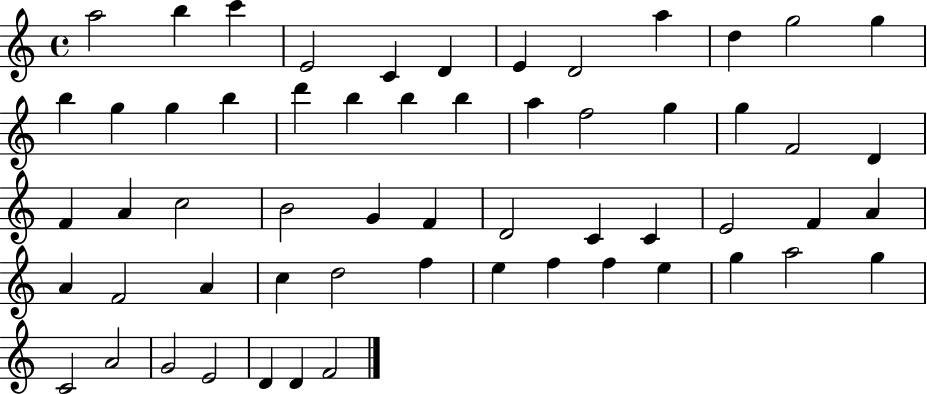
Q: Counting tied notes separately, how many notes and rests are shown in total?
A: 58